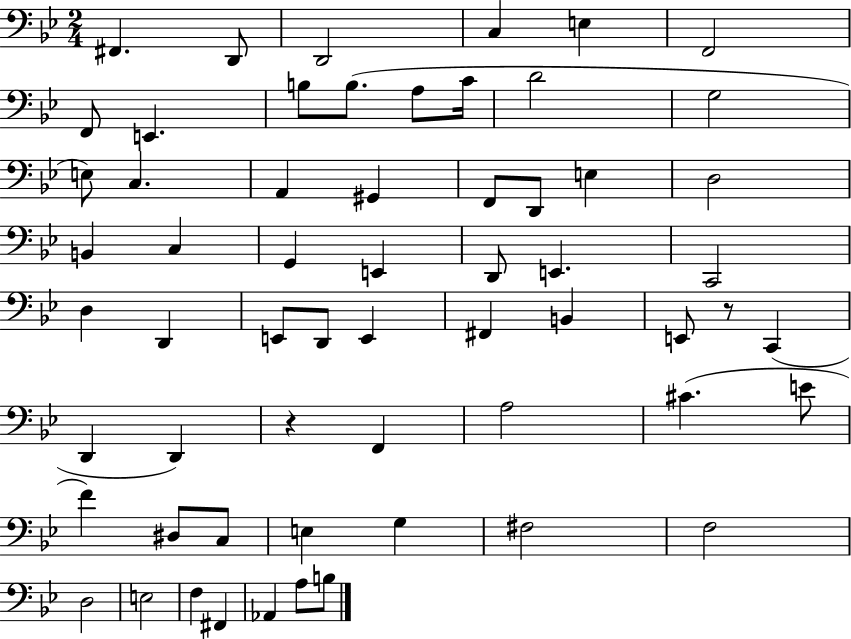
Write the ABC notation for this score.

X:1
T:
M:2/4
L:1/8
K:Bb clef=bass
^F,,3 D,, | D,,4 | C,2 =E,2 | F,,4 |
F,, =E,,3 | =B, (=B,3/2 A, C/2 | D4 | G,4 |
=E,) C,3 | A,,2 ^G,,2 | F,, D,, =E,2 | D,4 |
=B,,2 C,2 | G,,2 =E,,2 | D,, =E,,3 | C,,4 |
D,2 D,,2 | =E,, D,, =E,,2 | ^F,,2 =B,,2 | =E,, z (C,,2 |
D,,2 D,,2) | z2 F,,2 | A,4 | (^C3 =E |
F2) ^D, C, | =E,2 G,2 | ^F,4 | F,4 |
D,4 | =E,4 | F,2 ^F,,2 | _A,,2 =A, =B, |]